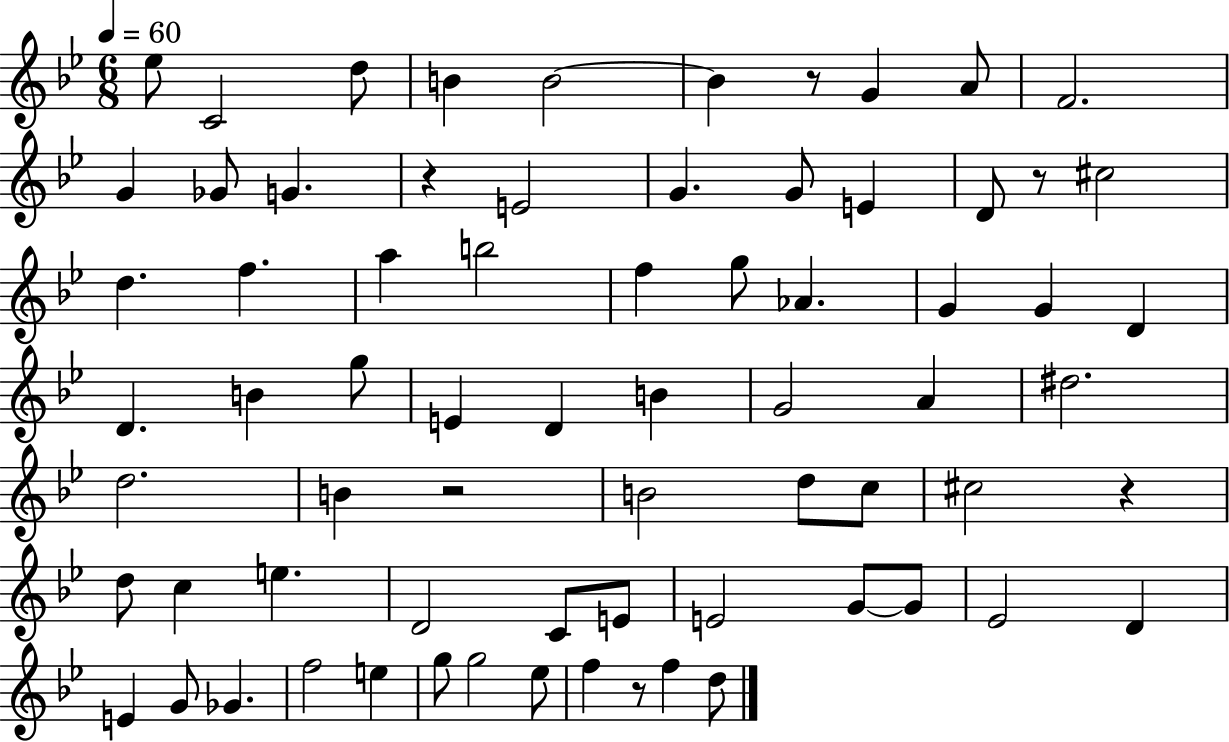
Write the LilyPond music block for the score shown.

{
  \clef treble
  \numericTimeSignature
  \time 6/8
  \key bes \major
  \tempo 4 = 60
  ees''8 c'2 d''8 | b'4 b'2~ | b'4 r8 g'4 a'8 | f'2. | \break g'4 ges'8 g'4. | r4 e'2 | g'4. g'8 e'4 | d'8 r8 cis''2 | \break d''4. f''4. | a''4 b''2 | f''4 g''8 aes'4. | g'4 g'4 d'4 | \break d'4. b'4 g''8 | e'4 d'4 b'4 | g'2 a'4 | dis''2. | \break d''2. | b'4 r2 | b'2 d''8 c''8 | cis''2 r4 | \break d''8 c''4 e''4. | d'2 c'8 e'8 | e'2 g'8~ g'8 | ees'2 d'4 | \break e'4 g'8 ges'4. | f''2 e''4 | g''8 g''2 ees''8 | f''4 r8 f''4 d''8 | \break \bar "|."
}